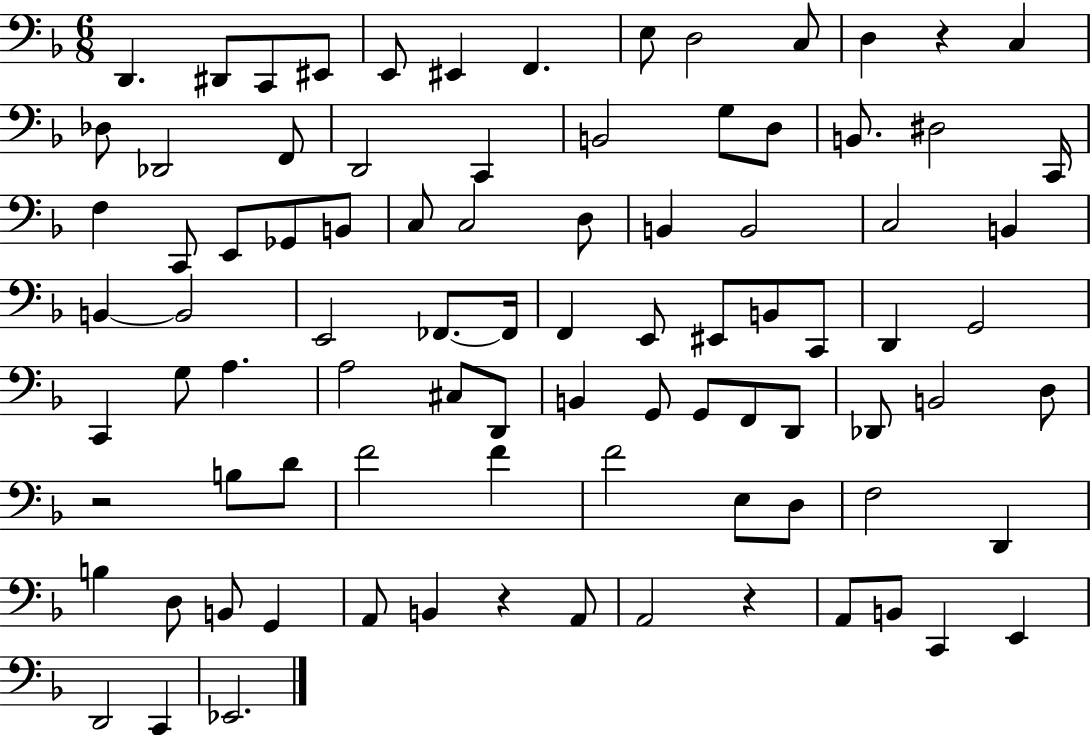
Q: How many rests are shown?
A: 4